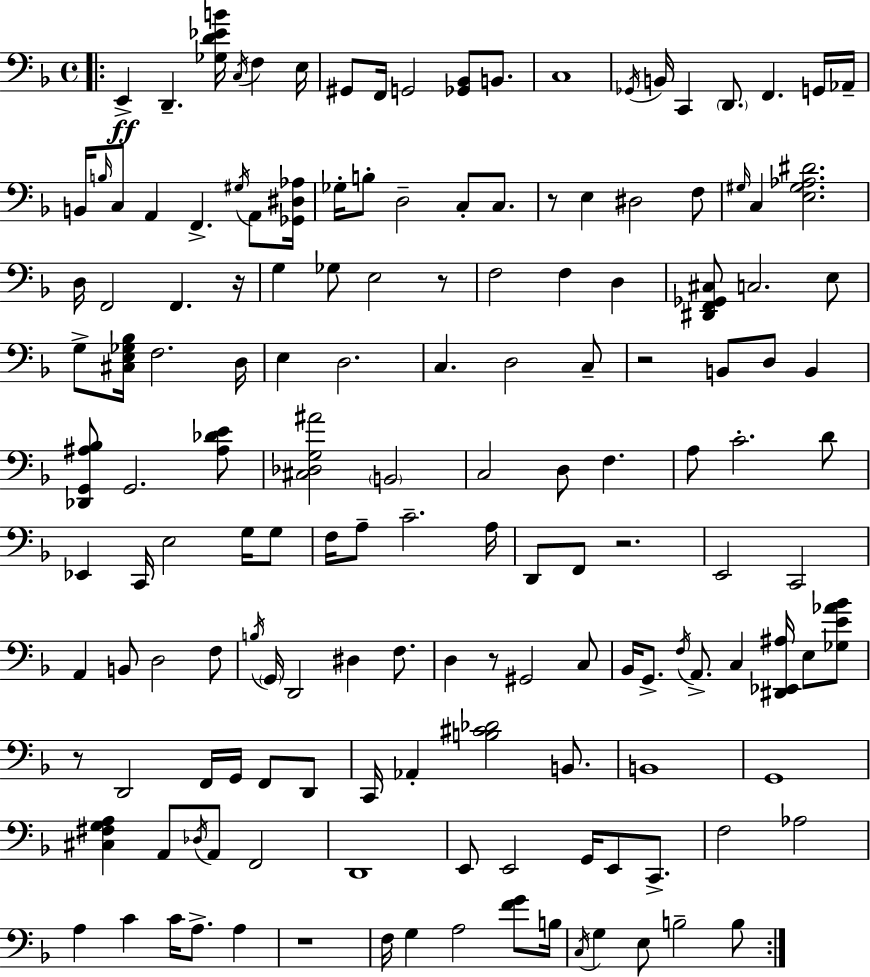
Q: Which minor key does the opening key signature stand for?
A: D minor